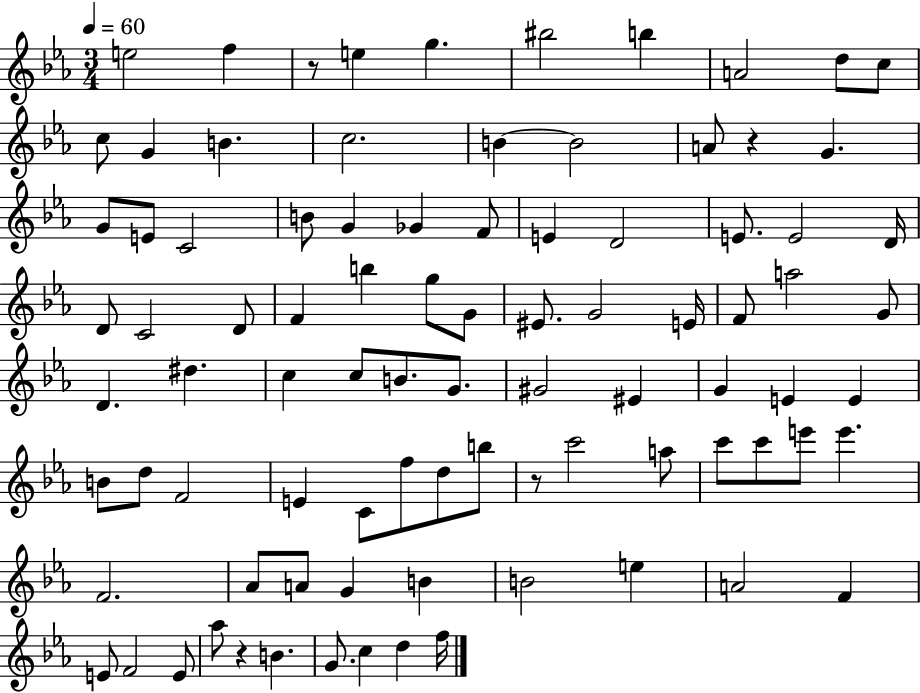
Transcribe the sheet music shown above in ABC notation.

X:1
T:
M:3/4
L:1/8
Q:1/4=60
K:Eb
=e4 f2 | z =e2 g3 | ^b4 =b2 | =A4 d c |
c G2 =B3 | c6 | =B2- =B4 | =A z2 G3 |
G =E C4 | =B G2 _G2 F | =E2 D4 | =E3/2 =E4 D/2 |
D C4 D | F2 =b2 g G | ^E3/2 G4 =E/2 | F =a4 G |
D3 ^d3 | c2 c =B3/2 G3/2 | ^G4 ^E2 | G2 =E2 =E2 |
=B d F4 | =E2 C f d =b | z c'4 =a | c' c' =e' =e'3 |
F6 | A =A G2 =B2 | =B4 =e2 | =A4 F2 |
=E F4 =E | a z2 =B3 | G3/2 c2 d2 f/2 |]